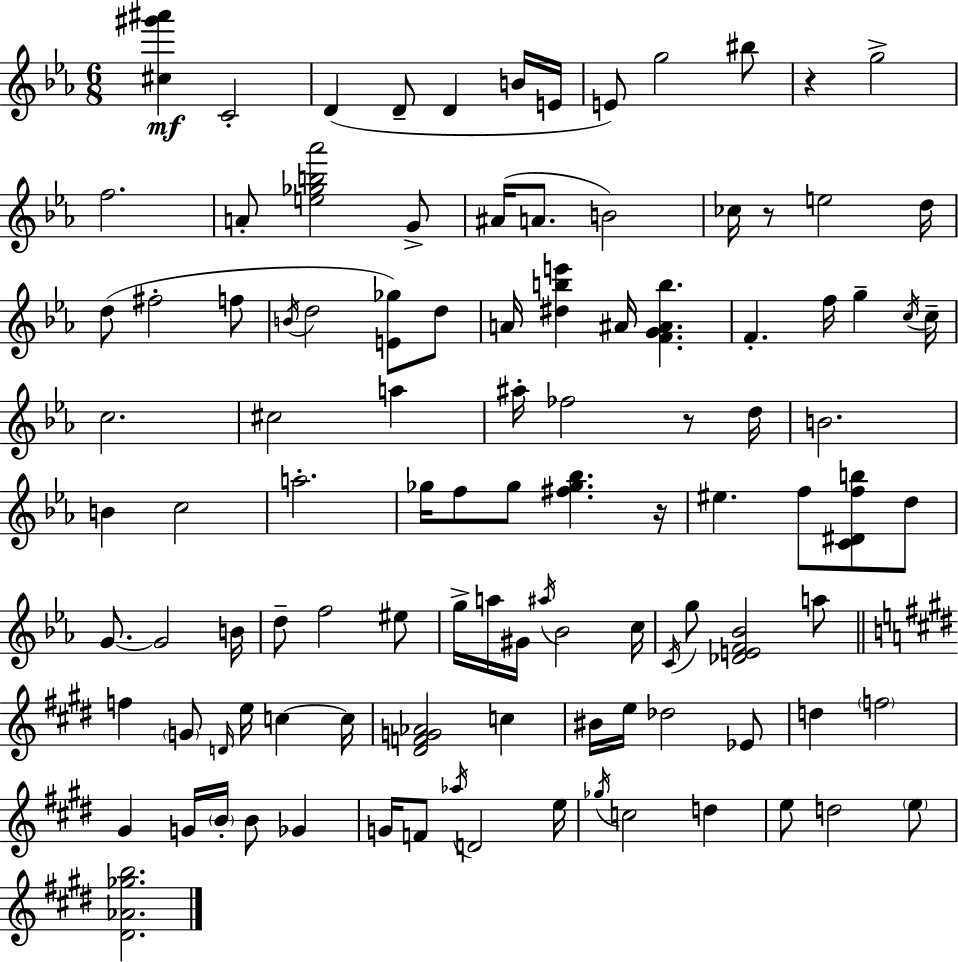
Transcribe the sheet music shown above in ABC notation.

X:1
T:
M:6/8
L:1/8
K:Cm
!mf![^c^g'^a']2 .=C4 | (D2 !tenuto!D D2 =B/2 =E/2 | =E) g4 ^b | z2 !accent!g4 |
f6 | .=A [=e_g=b_a']4 !accent!=G | (^A/2 =A3/2 =B4) | _c/2 z =e4 d/2 |
(d .^f4 =f | {/=B/2} d4 [=E_g]) d | =A/2 [^d=b=e']2 ^A/2 [FG^A=b]3 | .F3 f/2 !tenuto!g2 {/c/2} !tenuto!c/2 |
c6 | ^c4 =a2 | .^a/2 _f4 z d/2 | =B6 |
=B2 c4 | .=a6 | _g/2 f _g [^f_gb]3 z/2 | ^e3 f [C^Df=b] =d |
G3/2- G4 =B/2 | !tenuto!d f4 ^e | !accent!g/2 =a/2 ^G/2 {/^a/2} B4 c/2 | {/C/2} g [_D=EFB]4 =a ||
K:E
=f2 =G {=D/2} e/2 =c2- =c/2 | [D=F=G_A]4 =c2 | ^B/2 e/2 _d4 _E | =d2 =f4 |
G2 =G/2 .B/2 B _G2 | =G/2 =F {/_a/2} =D4 e/2 | {/_g/2} =c4 =d2 | e =d4 e |
[D_A_gb]6 |]